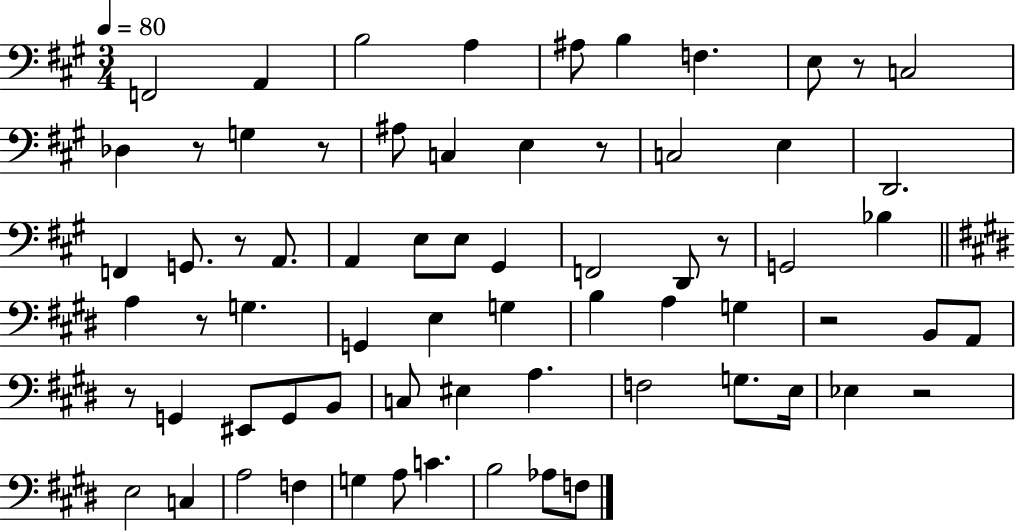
{
  \clef bass
  \numericTimeSignature
  \time 3/4
  \key a \major
  \tempo 4 = 80
  f,2 a,4 | b2 a4 | ais8 b4 f4. | e8 r8 c2 | \break des4 r8 g4 r8 | ais8 c4 e4 r8 | c2 e4 | d,2. | \break f,4 g,8. r8 a,8. | a,4 e8 e8 gis,4 | f,2 d,8 r8 | g,2 bes4 | \break \bar "||" \break \key e \major a4 r8 g4. | g,4 e4 g4 | b4 a4 g4 | r2 b,8 a,8 | \break r8 g,4 eis,8 g,8 b,8 | c8 eis4 a4. | f2 g8. e16 | ees4 r2 | \break e2 c4 | a2 f4 | g4 a8 c'4. | b2 aes8 f8 | \break \bar "|."
}